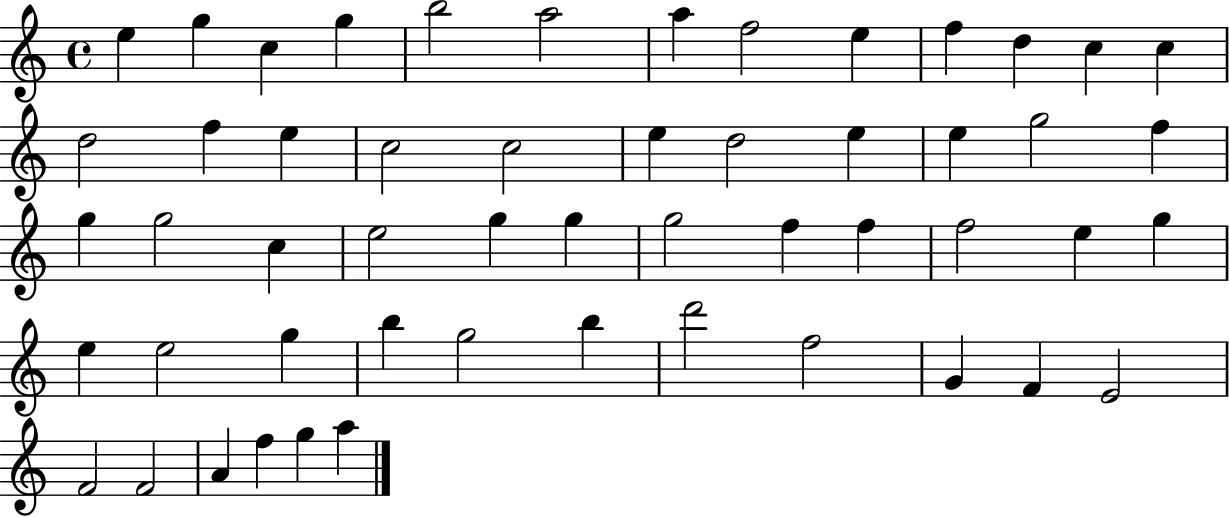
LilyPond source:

{
  \clef treble
  \time 4/4
  \defaultTimeSignature
  \key c \major
  e''4 g''4 c''4 g''4 | b''2 a''2 | a''4 f''2 e''4 | f''4 d''4 c''4 c''4 | \break d''2 f''4 e''4 | c''2 c''2 | e''4 d''2 e''4 | e''4 g''2 f''4 | \break g''4 g''2 c''4 | e''2 g''4 g''4 | g''2 f''4 f''4 | f''2 e''4 g''4 | \break e''4 e''2 g''4 | b''4 g''2 b''4 | d'''2 f''2 | g'4 f'4 e'2 | \break f'2 f'2 | a'4 f''4 g''4 a''4 | \bar "|."
}